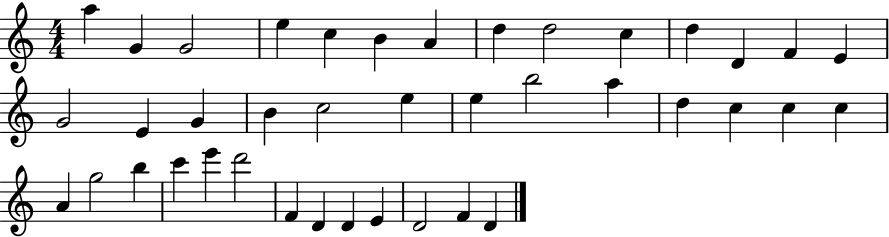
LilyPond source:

{
  \clef treble
  \numericTimeSignature
  \time 4/4
  \key c \major
  a''4 g'4 g'2 | e''4 c''4 b'4 a'4 | d''4 d''2 c''4 | d''4 d'4 f'4 e'4 | \break g'2 e'4 g'4 | b'4 c''2 e''4 | e''4 b''2 a''4 | d''4 c''4 c''4 c''4 | \break a'4 g''2 b''4 | c'''4 e'''4 d'''2 | f'4 d'4 d'4 e'4 | d'2 f'4 d'4 | \break \bar "|."
}